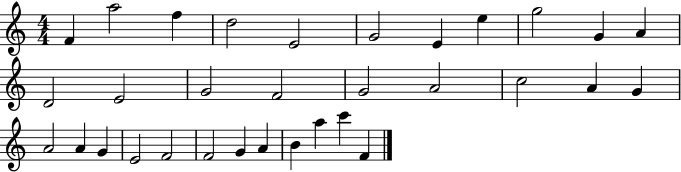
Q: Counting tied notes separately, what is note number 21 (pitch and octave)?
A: A4